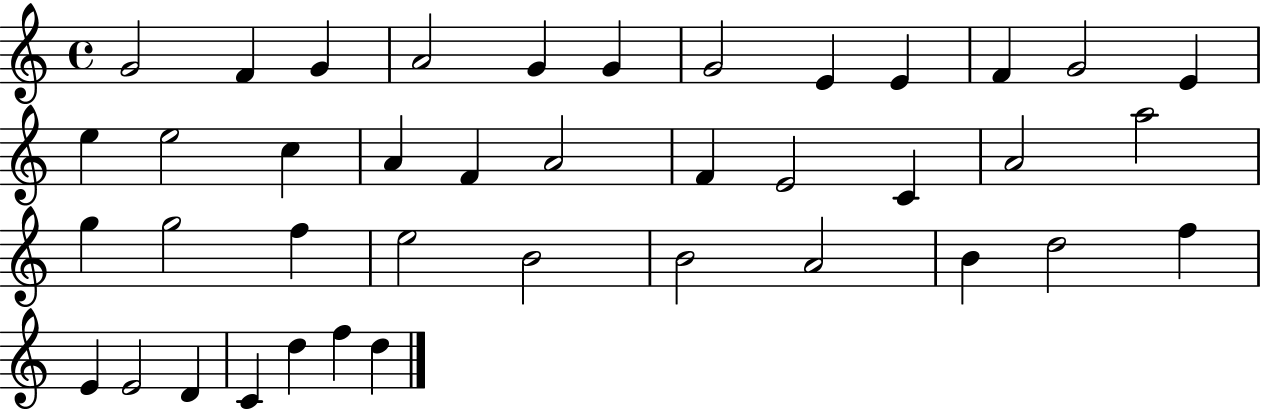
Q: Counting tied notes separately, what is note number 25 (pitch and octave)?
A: G5